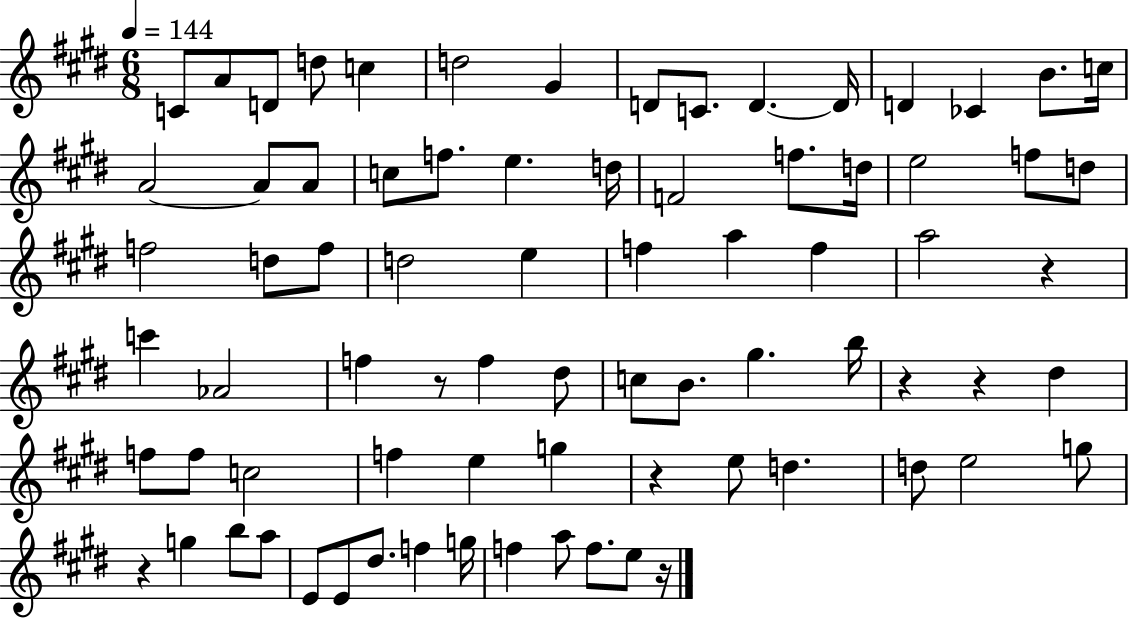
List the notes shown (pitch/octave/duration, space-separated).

C4/e A4/e D4/e D5/e C5/q D5/h G#4/q D4/e C4/e. D4/q. D4/s D4/q Cb4/q B4/e. C5/s A4/h A4/e A4/e C5/e F5/e. E5/q. D5/s F4/h F5/e. D5/s E5/h F5/e D5/e F5/h D5/e F5/e D5/h E5/q F5/q A5/q F5/q A5/h R/q C6/q Ab4/h F5/q R/e F5/q D#5/e C5/e B4/e. G#5/q. B5/s R/q R/q D#5/q F5/e F5/e C5/h F5/q E5/q G5/q R/q E5/e D5/q. D5/e E5/h G5/e R/q G5/q B5/e A5/e E4/e E4/e D#5/e. F5/q G5/s F5/q A5/e F5/e. E5/e R/s